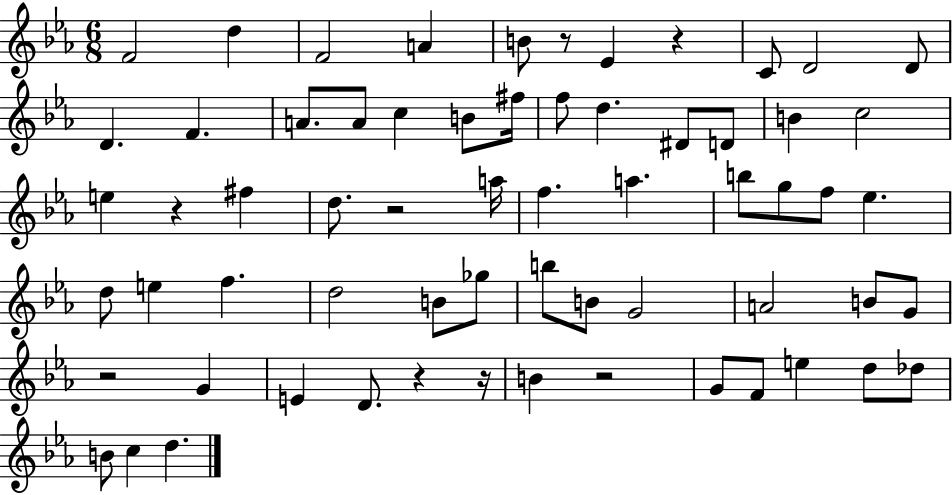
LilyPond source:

{
  \clef treble
  \numericTimeSignature
  \time 6/8
  \key ees \major
  f'2 d''4 | f'2 a'4 | b'8 r8 ees'4 r4 | c'8 d'2 d'8 | \break d'4. f'4. | a'8. a'8 c''4 b'8 fis''16 | f''8 d''4. dis'8 d'8 | b'4 c''2 | \break e''4 r4 fis''4 | d''8. r2 a''16 | f''4. a''4. | b''8 g''8 f''8 ees''4. | \break d''8 e''4 f''4. | d''2 b'8 ges''8 | b''8 b'8 g'2 | a'2 b'8 g'8 | \break r2 g'4 | e'4 d'8. r4 r16 | b'4 r2 | g'8 f'8 e''4 d''8 des''8 | \break b'8 c''4 d''4. | \bar "|."
}